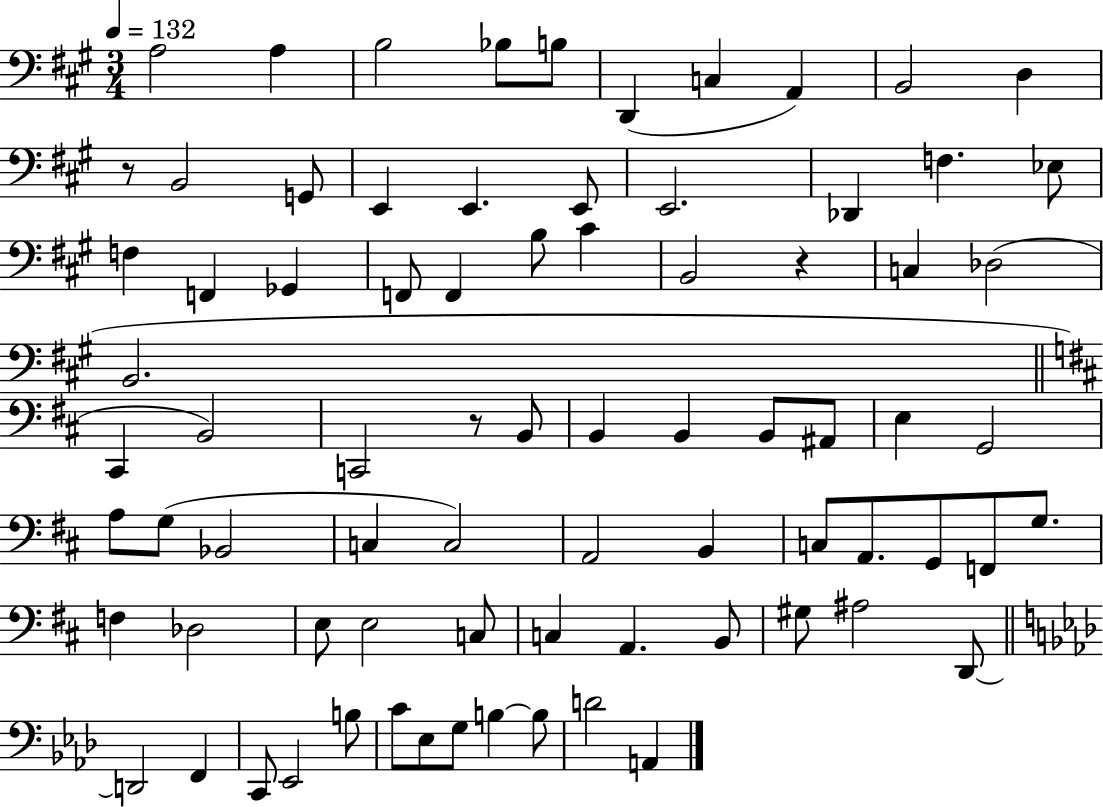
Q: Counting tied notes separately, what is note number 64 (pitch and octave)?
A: D2